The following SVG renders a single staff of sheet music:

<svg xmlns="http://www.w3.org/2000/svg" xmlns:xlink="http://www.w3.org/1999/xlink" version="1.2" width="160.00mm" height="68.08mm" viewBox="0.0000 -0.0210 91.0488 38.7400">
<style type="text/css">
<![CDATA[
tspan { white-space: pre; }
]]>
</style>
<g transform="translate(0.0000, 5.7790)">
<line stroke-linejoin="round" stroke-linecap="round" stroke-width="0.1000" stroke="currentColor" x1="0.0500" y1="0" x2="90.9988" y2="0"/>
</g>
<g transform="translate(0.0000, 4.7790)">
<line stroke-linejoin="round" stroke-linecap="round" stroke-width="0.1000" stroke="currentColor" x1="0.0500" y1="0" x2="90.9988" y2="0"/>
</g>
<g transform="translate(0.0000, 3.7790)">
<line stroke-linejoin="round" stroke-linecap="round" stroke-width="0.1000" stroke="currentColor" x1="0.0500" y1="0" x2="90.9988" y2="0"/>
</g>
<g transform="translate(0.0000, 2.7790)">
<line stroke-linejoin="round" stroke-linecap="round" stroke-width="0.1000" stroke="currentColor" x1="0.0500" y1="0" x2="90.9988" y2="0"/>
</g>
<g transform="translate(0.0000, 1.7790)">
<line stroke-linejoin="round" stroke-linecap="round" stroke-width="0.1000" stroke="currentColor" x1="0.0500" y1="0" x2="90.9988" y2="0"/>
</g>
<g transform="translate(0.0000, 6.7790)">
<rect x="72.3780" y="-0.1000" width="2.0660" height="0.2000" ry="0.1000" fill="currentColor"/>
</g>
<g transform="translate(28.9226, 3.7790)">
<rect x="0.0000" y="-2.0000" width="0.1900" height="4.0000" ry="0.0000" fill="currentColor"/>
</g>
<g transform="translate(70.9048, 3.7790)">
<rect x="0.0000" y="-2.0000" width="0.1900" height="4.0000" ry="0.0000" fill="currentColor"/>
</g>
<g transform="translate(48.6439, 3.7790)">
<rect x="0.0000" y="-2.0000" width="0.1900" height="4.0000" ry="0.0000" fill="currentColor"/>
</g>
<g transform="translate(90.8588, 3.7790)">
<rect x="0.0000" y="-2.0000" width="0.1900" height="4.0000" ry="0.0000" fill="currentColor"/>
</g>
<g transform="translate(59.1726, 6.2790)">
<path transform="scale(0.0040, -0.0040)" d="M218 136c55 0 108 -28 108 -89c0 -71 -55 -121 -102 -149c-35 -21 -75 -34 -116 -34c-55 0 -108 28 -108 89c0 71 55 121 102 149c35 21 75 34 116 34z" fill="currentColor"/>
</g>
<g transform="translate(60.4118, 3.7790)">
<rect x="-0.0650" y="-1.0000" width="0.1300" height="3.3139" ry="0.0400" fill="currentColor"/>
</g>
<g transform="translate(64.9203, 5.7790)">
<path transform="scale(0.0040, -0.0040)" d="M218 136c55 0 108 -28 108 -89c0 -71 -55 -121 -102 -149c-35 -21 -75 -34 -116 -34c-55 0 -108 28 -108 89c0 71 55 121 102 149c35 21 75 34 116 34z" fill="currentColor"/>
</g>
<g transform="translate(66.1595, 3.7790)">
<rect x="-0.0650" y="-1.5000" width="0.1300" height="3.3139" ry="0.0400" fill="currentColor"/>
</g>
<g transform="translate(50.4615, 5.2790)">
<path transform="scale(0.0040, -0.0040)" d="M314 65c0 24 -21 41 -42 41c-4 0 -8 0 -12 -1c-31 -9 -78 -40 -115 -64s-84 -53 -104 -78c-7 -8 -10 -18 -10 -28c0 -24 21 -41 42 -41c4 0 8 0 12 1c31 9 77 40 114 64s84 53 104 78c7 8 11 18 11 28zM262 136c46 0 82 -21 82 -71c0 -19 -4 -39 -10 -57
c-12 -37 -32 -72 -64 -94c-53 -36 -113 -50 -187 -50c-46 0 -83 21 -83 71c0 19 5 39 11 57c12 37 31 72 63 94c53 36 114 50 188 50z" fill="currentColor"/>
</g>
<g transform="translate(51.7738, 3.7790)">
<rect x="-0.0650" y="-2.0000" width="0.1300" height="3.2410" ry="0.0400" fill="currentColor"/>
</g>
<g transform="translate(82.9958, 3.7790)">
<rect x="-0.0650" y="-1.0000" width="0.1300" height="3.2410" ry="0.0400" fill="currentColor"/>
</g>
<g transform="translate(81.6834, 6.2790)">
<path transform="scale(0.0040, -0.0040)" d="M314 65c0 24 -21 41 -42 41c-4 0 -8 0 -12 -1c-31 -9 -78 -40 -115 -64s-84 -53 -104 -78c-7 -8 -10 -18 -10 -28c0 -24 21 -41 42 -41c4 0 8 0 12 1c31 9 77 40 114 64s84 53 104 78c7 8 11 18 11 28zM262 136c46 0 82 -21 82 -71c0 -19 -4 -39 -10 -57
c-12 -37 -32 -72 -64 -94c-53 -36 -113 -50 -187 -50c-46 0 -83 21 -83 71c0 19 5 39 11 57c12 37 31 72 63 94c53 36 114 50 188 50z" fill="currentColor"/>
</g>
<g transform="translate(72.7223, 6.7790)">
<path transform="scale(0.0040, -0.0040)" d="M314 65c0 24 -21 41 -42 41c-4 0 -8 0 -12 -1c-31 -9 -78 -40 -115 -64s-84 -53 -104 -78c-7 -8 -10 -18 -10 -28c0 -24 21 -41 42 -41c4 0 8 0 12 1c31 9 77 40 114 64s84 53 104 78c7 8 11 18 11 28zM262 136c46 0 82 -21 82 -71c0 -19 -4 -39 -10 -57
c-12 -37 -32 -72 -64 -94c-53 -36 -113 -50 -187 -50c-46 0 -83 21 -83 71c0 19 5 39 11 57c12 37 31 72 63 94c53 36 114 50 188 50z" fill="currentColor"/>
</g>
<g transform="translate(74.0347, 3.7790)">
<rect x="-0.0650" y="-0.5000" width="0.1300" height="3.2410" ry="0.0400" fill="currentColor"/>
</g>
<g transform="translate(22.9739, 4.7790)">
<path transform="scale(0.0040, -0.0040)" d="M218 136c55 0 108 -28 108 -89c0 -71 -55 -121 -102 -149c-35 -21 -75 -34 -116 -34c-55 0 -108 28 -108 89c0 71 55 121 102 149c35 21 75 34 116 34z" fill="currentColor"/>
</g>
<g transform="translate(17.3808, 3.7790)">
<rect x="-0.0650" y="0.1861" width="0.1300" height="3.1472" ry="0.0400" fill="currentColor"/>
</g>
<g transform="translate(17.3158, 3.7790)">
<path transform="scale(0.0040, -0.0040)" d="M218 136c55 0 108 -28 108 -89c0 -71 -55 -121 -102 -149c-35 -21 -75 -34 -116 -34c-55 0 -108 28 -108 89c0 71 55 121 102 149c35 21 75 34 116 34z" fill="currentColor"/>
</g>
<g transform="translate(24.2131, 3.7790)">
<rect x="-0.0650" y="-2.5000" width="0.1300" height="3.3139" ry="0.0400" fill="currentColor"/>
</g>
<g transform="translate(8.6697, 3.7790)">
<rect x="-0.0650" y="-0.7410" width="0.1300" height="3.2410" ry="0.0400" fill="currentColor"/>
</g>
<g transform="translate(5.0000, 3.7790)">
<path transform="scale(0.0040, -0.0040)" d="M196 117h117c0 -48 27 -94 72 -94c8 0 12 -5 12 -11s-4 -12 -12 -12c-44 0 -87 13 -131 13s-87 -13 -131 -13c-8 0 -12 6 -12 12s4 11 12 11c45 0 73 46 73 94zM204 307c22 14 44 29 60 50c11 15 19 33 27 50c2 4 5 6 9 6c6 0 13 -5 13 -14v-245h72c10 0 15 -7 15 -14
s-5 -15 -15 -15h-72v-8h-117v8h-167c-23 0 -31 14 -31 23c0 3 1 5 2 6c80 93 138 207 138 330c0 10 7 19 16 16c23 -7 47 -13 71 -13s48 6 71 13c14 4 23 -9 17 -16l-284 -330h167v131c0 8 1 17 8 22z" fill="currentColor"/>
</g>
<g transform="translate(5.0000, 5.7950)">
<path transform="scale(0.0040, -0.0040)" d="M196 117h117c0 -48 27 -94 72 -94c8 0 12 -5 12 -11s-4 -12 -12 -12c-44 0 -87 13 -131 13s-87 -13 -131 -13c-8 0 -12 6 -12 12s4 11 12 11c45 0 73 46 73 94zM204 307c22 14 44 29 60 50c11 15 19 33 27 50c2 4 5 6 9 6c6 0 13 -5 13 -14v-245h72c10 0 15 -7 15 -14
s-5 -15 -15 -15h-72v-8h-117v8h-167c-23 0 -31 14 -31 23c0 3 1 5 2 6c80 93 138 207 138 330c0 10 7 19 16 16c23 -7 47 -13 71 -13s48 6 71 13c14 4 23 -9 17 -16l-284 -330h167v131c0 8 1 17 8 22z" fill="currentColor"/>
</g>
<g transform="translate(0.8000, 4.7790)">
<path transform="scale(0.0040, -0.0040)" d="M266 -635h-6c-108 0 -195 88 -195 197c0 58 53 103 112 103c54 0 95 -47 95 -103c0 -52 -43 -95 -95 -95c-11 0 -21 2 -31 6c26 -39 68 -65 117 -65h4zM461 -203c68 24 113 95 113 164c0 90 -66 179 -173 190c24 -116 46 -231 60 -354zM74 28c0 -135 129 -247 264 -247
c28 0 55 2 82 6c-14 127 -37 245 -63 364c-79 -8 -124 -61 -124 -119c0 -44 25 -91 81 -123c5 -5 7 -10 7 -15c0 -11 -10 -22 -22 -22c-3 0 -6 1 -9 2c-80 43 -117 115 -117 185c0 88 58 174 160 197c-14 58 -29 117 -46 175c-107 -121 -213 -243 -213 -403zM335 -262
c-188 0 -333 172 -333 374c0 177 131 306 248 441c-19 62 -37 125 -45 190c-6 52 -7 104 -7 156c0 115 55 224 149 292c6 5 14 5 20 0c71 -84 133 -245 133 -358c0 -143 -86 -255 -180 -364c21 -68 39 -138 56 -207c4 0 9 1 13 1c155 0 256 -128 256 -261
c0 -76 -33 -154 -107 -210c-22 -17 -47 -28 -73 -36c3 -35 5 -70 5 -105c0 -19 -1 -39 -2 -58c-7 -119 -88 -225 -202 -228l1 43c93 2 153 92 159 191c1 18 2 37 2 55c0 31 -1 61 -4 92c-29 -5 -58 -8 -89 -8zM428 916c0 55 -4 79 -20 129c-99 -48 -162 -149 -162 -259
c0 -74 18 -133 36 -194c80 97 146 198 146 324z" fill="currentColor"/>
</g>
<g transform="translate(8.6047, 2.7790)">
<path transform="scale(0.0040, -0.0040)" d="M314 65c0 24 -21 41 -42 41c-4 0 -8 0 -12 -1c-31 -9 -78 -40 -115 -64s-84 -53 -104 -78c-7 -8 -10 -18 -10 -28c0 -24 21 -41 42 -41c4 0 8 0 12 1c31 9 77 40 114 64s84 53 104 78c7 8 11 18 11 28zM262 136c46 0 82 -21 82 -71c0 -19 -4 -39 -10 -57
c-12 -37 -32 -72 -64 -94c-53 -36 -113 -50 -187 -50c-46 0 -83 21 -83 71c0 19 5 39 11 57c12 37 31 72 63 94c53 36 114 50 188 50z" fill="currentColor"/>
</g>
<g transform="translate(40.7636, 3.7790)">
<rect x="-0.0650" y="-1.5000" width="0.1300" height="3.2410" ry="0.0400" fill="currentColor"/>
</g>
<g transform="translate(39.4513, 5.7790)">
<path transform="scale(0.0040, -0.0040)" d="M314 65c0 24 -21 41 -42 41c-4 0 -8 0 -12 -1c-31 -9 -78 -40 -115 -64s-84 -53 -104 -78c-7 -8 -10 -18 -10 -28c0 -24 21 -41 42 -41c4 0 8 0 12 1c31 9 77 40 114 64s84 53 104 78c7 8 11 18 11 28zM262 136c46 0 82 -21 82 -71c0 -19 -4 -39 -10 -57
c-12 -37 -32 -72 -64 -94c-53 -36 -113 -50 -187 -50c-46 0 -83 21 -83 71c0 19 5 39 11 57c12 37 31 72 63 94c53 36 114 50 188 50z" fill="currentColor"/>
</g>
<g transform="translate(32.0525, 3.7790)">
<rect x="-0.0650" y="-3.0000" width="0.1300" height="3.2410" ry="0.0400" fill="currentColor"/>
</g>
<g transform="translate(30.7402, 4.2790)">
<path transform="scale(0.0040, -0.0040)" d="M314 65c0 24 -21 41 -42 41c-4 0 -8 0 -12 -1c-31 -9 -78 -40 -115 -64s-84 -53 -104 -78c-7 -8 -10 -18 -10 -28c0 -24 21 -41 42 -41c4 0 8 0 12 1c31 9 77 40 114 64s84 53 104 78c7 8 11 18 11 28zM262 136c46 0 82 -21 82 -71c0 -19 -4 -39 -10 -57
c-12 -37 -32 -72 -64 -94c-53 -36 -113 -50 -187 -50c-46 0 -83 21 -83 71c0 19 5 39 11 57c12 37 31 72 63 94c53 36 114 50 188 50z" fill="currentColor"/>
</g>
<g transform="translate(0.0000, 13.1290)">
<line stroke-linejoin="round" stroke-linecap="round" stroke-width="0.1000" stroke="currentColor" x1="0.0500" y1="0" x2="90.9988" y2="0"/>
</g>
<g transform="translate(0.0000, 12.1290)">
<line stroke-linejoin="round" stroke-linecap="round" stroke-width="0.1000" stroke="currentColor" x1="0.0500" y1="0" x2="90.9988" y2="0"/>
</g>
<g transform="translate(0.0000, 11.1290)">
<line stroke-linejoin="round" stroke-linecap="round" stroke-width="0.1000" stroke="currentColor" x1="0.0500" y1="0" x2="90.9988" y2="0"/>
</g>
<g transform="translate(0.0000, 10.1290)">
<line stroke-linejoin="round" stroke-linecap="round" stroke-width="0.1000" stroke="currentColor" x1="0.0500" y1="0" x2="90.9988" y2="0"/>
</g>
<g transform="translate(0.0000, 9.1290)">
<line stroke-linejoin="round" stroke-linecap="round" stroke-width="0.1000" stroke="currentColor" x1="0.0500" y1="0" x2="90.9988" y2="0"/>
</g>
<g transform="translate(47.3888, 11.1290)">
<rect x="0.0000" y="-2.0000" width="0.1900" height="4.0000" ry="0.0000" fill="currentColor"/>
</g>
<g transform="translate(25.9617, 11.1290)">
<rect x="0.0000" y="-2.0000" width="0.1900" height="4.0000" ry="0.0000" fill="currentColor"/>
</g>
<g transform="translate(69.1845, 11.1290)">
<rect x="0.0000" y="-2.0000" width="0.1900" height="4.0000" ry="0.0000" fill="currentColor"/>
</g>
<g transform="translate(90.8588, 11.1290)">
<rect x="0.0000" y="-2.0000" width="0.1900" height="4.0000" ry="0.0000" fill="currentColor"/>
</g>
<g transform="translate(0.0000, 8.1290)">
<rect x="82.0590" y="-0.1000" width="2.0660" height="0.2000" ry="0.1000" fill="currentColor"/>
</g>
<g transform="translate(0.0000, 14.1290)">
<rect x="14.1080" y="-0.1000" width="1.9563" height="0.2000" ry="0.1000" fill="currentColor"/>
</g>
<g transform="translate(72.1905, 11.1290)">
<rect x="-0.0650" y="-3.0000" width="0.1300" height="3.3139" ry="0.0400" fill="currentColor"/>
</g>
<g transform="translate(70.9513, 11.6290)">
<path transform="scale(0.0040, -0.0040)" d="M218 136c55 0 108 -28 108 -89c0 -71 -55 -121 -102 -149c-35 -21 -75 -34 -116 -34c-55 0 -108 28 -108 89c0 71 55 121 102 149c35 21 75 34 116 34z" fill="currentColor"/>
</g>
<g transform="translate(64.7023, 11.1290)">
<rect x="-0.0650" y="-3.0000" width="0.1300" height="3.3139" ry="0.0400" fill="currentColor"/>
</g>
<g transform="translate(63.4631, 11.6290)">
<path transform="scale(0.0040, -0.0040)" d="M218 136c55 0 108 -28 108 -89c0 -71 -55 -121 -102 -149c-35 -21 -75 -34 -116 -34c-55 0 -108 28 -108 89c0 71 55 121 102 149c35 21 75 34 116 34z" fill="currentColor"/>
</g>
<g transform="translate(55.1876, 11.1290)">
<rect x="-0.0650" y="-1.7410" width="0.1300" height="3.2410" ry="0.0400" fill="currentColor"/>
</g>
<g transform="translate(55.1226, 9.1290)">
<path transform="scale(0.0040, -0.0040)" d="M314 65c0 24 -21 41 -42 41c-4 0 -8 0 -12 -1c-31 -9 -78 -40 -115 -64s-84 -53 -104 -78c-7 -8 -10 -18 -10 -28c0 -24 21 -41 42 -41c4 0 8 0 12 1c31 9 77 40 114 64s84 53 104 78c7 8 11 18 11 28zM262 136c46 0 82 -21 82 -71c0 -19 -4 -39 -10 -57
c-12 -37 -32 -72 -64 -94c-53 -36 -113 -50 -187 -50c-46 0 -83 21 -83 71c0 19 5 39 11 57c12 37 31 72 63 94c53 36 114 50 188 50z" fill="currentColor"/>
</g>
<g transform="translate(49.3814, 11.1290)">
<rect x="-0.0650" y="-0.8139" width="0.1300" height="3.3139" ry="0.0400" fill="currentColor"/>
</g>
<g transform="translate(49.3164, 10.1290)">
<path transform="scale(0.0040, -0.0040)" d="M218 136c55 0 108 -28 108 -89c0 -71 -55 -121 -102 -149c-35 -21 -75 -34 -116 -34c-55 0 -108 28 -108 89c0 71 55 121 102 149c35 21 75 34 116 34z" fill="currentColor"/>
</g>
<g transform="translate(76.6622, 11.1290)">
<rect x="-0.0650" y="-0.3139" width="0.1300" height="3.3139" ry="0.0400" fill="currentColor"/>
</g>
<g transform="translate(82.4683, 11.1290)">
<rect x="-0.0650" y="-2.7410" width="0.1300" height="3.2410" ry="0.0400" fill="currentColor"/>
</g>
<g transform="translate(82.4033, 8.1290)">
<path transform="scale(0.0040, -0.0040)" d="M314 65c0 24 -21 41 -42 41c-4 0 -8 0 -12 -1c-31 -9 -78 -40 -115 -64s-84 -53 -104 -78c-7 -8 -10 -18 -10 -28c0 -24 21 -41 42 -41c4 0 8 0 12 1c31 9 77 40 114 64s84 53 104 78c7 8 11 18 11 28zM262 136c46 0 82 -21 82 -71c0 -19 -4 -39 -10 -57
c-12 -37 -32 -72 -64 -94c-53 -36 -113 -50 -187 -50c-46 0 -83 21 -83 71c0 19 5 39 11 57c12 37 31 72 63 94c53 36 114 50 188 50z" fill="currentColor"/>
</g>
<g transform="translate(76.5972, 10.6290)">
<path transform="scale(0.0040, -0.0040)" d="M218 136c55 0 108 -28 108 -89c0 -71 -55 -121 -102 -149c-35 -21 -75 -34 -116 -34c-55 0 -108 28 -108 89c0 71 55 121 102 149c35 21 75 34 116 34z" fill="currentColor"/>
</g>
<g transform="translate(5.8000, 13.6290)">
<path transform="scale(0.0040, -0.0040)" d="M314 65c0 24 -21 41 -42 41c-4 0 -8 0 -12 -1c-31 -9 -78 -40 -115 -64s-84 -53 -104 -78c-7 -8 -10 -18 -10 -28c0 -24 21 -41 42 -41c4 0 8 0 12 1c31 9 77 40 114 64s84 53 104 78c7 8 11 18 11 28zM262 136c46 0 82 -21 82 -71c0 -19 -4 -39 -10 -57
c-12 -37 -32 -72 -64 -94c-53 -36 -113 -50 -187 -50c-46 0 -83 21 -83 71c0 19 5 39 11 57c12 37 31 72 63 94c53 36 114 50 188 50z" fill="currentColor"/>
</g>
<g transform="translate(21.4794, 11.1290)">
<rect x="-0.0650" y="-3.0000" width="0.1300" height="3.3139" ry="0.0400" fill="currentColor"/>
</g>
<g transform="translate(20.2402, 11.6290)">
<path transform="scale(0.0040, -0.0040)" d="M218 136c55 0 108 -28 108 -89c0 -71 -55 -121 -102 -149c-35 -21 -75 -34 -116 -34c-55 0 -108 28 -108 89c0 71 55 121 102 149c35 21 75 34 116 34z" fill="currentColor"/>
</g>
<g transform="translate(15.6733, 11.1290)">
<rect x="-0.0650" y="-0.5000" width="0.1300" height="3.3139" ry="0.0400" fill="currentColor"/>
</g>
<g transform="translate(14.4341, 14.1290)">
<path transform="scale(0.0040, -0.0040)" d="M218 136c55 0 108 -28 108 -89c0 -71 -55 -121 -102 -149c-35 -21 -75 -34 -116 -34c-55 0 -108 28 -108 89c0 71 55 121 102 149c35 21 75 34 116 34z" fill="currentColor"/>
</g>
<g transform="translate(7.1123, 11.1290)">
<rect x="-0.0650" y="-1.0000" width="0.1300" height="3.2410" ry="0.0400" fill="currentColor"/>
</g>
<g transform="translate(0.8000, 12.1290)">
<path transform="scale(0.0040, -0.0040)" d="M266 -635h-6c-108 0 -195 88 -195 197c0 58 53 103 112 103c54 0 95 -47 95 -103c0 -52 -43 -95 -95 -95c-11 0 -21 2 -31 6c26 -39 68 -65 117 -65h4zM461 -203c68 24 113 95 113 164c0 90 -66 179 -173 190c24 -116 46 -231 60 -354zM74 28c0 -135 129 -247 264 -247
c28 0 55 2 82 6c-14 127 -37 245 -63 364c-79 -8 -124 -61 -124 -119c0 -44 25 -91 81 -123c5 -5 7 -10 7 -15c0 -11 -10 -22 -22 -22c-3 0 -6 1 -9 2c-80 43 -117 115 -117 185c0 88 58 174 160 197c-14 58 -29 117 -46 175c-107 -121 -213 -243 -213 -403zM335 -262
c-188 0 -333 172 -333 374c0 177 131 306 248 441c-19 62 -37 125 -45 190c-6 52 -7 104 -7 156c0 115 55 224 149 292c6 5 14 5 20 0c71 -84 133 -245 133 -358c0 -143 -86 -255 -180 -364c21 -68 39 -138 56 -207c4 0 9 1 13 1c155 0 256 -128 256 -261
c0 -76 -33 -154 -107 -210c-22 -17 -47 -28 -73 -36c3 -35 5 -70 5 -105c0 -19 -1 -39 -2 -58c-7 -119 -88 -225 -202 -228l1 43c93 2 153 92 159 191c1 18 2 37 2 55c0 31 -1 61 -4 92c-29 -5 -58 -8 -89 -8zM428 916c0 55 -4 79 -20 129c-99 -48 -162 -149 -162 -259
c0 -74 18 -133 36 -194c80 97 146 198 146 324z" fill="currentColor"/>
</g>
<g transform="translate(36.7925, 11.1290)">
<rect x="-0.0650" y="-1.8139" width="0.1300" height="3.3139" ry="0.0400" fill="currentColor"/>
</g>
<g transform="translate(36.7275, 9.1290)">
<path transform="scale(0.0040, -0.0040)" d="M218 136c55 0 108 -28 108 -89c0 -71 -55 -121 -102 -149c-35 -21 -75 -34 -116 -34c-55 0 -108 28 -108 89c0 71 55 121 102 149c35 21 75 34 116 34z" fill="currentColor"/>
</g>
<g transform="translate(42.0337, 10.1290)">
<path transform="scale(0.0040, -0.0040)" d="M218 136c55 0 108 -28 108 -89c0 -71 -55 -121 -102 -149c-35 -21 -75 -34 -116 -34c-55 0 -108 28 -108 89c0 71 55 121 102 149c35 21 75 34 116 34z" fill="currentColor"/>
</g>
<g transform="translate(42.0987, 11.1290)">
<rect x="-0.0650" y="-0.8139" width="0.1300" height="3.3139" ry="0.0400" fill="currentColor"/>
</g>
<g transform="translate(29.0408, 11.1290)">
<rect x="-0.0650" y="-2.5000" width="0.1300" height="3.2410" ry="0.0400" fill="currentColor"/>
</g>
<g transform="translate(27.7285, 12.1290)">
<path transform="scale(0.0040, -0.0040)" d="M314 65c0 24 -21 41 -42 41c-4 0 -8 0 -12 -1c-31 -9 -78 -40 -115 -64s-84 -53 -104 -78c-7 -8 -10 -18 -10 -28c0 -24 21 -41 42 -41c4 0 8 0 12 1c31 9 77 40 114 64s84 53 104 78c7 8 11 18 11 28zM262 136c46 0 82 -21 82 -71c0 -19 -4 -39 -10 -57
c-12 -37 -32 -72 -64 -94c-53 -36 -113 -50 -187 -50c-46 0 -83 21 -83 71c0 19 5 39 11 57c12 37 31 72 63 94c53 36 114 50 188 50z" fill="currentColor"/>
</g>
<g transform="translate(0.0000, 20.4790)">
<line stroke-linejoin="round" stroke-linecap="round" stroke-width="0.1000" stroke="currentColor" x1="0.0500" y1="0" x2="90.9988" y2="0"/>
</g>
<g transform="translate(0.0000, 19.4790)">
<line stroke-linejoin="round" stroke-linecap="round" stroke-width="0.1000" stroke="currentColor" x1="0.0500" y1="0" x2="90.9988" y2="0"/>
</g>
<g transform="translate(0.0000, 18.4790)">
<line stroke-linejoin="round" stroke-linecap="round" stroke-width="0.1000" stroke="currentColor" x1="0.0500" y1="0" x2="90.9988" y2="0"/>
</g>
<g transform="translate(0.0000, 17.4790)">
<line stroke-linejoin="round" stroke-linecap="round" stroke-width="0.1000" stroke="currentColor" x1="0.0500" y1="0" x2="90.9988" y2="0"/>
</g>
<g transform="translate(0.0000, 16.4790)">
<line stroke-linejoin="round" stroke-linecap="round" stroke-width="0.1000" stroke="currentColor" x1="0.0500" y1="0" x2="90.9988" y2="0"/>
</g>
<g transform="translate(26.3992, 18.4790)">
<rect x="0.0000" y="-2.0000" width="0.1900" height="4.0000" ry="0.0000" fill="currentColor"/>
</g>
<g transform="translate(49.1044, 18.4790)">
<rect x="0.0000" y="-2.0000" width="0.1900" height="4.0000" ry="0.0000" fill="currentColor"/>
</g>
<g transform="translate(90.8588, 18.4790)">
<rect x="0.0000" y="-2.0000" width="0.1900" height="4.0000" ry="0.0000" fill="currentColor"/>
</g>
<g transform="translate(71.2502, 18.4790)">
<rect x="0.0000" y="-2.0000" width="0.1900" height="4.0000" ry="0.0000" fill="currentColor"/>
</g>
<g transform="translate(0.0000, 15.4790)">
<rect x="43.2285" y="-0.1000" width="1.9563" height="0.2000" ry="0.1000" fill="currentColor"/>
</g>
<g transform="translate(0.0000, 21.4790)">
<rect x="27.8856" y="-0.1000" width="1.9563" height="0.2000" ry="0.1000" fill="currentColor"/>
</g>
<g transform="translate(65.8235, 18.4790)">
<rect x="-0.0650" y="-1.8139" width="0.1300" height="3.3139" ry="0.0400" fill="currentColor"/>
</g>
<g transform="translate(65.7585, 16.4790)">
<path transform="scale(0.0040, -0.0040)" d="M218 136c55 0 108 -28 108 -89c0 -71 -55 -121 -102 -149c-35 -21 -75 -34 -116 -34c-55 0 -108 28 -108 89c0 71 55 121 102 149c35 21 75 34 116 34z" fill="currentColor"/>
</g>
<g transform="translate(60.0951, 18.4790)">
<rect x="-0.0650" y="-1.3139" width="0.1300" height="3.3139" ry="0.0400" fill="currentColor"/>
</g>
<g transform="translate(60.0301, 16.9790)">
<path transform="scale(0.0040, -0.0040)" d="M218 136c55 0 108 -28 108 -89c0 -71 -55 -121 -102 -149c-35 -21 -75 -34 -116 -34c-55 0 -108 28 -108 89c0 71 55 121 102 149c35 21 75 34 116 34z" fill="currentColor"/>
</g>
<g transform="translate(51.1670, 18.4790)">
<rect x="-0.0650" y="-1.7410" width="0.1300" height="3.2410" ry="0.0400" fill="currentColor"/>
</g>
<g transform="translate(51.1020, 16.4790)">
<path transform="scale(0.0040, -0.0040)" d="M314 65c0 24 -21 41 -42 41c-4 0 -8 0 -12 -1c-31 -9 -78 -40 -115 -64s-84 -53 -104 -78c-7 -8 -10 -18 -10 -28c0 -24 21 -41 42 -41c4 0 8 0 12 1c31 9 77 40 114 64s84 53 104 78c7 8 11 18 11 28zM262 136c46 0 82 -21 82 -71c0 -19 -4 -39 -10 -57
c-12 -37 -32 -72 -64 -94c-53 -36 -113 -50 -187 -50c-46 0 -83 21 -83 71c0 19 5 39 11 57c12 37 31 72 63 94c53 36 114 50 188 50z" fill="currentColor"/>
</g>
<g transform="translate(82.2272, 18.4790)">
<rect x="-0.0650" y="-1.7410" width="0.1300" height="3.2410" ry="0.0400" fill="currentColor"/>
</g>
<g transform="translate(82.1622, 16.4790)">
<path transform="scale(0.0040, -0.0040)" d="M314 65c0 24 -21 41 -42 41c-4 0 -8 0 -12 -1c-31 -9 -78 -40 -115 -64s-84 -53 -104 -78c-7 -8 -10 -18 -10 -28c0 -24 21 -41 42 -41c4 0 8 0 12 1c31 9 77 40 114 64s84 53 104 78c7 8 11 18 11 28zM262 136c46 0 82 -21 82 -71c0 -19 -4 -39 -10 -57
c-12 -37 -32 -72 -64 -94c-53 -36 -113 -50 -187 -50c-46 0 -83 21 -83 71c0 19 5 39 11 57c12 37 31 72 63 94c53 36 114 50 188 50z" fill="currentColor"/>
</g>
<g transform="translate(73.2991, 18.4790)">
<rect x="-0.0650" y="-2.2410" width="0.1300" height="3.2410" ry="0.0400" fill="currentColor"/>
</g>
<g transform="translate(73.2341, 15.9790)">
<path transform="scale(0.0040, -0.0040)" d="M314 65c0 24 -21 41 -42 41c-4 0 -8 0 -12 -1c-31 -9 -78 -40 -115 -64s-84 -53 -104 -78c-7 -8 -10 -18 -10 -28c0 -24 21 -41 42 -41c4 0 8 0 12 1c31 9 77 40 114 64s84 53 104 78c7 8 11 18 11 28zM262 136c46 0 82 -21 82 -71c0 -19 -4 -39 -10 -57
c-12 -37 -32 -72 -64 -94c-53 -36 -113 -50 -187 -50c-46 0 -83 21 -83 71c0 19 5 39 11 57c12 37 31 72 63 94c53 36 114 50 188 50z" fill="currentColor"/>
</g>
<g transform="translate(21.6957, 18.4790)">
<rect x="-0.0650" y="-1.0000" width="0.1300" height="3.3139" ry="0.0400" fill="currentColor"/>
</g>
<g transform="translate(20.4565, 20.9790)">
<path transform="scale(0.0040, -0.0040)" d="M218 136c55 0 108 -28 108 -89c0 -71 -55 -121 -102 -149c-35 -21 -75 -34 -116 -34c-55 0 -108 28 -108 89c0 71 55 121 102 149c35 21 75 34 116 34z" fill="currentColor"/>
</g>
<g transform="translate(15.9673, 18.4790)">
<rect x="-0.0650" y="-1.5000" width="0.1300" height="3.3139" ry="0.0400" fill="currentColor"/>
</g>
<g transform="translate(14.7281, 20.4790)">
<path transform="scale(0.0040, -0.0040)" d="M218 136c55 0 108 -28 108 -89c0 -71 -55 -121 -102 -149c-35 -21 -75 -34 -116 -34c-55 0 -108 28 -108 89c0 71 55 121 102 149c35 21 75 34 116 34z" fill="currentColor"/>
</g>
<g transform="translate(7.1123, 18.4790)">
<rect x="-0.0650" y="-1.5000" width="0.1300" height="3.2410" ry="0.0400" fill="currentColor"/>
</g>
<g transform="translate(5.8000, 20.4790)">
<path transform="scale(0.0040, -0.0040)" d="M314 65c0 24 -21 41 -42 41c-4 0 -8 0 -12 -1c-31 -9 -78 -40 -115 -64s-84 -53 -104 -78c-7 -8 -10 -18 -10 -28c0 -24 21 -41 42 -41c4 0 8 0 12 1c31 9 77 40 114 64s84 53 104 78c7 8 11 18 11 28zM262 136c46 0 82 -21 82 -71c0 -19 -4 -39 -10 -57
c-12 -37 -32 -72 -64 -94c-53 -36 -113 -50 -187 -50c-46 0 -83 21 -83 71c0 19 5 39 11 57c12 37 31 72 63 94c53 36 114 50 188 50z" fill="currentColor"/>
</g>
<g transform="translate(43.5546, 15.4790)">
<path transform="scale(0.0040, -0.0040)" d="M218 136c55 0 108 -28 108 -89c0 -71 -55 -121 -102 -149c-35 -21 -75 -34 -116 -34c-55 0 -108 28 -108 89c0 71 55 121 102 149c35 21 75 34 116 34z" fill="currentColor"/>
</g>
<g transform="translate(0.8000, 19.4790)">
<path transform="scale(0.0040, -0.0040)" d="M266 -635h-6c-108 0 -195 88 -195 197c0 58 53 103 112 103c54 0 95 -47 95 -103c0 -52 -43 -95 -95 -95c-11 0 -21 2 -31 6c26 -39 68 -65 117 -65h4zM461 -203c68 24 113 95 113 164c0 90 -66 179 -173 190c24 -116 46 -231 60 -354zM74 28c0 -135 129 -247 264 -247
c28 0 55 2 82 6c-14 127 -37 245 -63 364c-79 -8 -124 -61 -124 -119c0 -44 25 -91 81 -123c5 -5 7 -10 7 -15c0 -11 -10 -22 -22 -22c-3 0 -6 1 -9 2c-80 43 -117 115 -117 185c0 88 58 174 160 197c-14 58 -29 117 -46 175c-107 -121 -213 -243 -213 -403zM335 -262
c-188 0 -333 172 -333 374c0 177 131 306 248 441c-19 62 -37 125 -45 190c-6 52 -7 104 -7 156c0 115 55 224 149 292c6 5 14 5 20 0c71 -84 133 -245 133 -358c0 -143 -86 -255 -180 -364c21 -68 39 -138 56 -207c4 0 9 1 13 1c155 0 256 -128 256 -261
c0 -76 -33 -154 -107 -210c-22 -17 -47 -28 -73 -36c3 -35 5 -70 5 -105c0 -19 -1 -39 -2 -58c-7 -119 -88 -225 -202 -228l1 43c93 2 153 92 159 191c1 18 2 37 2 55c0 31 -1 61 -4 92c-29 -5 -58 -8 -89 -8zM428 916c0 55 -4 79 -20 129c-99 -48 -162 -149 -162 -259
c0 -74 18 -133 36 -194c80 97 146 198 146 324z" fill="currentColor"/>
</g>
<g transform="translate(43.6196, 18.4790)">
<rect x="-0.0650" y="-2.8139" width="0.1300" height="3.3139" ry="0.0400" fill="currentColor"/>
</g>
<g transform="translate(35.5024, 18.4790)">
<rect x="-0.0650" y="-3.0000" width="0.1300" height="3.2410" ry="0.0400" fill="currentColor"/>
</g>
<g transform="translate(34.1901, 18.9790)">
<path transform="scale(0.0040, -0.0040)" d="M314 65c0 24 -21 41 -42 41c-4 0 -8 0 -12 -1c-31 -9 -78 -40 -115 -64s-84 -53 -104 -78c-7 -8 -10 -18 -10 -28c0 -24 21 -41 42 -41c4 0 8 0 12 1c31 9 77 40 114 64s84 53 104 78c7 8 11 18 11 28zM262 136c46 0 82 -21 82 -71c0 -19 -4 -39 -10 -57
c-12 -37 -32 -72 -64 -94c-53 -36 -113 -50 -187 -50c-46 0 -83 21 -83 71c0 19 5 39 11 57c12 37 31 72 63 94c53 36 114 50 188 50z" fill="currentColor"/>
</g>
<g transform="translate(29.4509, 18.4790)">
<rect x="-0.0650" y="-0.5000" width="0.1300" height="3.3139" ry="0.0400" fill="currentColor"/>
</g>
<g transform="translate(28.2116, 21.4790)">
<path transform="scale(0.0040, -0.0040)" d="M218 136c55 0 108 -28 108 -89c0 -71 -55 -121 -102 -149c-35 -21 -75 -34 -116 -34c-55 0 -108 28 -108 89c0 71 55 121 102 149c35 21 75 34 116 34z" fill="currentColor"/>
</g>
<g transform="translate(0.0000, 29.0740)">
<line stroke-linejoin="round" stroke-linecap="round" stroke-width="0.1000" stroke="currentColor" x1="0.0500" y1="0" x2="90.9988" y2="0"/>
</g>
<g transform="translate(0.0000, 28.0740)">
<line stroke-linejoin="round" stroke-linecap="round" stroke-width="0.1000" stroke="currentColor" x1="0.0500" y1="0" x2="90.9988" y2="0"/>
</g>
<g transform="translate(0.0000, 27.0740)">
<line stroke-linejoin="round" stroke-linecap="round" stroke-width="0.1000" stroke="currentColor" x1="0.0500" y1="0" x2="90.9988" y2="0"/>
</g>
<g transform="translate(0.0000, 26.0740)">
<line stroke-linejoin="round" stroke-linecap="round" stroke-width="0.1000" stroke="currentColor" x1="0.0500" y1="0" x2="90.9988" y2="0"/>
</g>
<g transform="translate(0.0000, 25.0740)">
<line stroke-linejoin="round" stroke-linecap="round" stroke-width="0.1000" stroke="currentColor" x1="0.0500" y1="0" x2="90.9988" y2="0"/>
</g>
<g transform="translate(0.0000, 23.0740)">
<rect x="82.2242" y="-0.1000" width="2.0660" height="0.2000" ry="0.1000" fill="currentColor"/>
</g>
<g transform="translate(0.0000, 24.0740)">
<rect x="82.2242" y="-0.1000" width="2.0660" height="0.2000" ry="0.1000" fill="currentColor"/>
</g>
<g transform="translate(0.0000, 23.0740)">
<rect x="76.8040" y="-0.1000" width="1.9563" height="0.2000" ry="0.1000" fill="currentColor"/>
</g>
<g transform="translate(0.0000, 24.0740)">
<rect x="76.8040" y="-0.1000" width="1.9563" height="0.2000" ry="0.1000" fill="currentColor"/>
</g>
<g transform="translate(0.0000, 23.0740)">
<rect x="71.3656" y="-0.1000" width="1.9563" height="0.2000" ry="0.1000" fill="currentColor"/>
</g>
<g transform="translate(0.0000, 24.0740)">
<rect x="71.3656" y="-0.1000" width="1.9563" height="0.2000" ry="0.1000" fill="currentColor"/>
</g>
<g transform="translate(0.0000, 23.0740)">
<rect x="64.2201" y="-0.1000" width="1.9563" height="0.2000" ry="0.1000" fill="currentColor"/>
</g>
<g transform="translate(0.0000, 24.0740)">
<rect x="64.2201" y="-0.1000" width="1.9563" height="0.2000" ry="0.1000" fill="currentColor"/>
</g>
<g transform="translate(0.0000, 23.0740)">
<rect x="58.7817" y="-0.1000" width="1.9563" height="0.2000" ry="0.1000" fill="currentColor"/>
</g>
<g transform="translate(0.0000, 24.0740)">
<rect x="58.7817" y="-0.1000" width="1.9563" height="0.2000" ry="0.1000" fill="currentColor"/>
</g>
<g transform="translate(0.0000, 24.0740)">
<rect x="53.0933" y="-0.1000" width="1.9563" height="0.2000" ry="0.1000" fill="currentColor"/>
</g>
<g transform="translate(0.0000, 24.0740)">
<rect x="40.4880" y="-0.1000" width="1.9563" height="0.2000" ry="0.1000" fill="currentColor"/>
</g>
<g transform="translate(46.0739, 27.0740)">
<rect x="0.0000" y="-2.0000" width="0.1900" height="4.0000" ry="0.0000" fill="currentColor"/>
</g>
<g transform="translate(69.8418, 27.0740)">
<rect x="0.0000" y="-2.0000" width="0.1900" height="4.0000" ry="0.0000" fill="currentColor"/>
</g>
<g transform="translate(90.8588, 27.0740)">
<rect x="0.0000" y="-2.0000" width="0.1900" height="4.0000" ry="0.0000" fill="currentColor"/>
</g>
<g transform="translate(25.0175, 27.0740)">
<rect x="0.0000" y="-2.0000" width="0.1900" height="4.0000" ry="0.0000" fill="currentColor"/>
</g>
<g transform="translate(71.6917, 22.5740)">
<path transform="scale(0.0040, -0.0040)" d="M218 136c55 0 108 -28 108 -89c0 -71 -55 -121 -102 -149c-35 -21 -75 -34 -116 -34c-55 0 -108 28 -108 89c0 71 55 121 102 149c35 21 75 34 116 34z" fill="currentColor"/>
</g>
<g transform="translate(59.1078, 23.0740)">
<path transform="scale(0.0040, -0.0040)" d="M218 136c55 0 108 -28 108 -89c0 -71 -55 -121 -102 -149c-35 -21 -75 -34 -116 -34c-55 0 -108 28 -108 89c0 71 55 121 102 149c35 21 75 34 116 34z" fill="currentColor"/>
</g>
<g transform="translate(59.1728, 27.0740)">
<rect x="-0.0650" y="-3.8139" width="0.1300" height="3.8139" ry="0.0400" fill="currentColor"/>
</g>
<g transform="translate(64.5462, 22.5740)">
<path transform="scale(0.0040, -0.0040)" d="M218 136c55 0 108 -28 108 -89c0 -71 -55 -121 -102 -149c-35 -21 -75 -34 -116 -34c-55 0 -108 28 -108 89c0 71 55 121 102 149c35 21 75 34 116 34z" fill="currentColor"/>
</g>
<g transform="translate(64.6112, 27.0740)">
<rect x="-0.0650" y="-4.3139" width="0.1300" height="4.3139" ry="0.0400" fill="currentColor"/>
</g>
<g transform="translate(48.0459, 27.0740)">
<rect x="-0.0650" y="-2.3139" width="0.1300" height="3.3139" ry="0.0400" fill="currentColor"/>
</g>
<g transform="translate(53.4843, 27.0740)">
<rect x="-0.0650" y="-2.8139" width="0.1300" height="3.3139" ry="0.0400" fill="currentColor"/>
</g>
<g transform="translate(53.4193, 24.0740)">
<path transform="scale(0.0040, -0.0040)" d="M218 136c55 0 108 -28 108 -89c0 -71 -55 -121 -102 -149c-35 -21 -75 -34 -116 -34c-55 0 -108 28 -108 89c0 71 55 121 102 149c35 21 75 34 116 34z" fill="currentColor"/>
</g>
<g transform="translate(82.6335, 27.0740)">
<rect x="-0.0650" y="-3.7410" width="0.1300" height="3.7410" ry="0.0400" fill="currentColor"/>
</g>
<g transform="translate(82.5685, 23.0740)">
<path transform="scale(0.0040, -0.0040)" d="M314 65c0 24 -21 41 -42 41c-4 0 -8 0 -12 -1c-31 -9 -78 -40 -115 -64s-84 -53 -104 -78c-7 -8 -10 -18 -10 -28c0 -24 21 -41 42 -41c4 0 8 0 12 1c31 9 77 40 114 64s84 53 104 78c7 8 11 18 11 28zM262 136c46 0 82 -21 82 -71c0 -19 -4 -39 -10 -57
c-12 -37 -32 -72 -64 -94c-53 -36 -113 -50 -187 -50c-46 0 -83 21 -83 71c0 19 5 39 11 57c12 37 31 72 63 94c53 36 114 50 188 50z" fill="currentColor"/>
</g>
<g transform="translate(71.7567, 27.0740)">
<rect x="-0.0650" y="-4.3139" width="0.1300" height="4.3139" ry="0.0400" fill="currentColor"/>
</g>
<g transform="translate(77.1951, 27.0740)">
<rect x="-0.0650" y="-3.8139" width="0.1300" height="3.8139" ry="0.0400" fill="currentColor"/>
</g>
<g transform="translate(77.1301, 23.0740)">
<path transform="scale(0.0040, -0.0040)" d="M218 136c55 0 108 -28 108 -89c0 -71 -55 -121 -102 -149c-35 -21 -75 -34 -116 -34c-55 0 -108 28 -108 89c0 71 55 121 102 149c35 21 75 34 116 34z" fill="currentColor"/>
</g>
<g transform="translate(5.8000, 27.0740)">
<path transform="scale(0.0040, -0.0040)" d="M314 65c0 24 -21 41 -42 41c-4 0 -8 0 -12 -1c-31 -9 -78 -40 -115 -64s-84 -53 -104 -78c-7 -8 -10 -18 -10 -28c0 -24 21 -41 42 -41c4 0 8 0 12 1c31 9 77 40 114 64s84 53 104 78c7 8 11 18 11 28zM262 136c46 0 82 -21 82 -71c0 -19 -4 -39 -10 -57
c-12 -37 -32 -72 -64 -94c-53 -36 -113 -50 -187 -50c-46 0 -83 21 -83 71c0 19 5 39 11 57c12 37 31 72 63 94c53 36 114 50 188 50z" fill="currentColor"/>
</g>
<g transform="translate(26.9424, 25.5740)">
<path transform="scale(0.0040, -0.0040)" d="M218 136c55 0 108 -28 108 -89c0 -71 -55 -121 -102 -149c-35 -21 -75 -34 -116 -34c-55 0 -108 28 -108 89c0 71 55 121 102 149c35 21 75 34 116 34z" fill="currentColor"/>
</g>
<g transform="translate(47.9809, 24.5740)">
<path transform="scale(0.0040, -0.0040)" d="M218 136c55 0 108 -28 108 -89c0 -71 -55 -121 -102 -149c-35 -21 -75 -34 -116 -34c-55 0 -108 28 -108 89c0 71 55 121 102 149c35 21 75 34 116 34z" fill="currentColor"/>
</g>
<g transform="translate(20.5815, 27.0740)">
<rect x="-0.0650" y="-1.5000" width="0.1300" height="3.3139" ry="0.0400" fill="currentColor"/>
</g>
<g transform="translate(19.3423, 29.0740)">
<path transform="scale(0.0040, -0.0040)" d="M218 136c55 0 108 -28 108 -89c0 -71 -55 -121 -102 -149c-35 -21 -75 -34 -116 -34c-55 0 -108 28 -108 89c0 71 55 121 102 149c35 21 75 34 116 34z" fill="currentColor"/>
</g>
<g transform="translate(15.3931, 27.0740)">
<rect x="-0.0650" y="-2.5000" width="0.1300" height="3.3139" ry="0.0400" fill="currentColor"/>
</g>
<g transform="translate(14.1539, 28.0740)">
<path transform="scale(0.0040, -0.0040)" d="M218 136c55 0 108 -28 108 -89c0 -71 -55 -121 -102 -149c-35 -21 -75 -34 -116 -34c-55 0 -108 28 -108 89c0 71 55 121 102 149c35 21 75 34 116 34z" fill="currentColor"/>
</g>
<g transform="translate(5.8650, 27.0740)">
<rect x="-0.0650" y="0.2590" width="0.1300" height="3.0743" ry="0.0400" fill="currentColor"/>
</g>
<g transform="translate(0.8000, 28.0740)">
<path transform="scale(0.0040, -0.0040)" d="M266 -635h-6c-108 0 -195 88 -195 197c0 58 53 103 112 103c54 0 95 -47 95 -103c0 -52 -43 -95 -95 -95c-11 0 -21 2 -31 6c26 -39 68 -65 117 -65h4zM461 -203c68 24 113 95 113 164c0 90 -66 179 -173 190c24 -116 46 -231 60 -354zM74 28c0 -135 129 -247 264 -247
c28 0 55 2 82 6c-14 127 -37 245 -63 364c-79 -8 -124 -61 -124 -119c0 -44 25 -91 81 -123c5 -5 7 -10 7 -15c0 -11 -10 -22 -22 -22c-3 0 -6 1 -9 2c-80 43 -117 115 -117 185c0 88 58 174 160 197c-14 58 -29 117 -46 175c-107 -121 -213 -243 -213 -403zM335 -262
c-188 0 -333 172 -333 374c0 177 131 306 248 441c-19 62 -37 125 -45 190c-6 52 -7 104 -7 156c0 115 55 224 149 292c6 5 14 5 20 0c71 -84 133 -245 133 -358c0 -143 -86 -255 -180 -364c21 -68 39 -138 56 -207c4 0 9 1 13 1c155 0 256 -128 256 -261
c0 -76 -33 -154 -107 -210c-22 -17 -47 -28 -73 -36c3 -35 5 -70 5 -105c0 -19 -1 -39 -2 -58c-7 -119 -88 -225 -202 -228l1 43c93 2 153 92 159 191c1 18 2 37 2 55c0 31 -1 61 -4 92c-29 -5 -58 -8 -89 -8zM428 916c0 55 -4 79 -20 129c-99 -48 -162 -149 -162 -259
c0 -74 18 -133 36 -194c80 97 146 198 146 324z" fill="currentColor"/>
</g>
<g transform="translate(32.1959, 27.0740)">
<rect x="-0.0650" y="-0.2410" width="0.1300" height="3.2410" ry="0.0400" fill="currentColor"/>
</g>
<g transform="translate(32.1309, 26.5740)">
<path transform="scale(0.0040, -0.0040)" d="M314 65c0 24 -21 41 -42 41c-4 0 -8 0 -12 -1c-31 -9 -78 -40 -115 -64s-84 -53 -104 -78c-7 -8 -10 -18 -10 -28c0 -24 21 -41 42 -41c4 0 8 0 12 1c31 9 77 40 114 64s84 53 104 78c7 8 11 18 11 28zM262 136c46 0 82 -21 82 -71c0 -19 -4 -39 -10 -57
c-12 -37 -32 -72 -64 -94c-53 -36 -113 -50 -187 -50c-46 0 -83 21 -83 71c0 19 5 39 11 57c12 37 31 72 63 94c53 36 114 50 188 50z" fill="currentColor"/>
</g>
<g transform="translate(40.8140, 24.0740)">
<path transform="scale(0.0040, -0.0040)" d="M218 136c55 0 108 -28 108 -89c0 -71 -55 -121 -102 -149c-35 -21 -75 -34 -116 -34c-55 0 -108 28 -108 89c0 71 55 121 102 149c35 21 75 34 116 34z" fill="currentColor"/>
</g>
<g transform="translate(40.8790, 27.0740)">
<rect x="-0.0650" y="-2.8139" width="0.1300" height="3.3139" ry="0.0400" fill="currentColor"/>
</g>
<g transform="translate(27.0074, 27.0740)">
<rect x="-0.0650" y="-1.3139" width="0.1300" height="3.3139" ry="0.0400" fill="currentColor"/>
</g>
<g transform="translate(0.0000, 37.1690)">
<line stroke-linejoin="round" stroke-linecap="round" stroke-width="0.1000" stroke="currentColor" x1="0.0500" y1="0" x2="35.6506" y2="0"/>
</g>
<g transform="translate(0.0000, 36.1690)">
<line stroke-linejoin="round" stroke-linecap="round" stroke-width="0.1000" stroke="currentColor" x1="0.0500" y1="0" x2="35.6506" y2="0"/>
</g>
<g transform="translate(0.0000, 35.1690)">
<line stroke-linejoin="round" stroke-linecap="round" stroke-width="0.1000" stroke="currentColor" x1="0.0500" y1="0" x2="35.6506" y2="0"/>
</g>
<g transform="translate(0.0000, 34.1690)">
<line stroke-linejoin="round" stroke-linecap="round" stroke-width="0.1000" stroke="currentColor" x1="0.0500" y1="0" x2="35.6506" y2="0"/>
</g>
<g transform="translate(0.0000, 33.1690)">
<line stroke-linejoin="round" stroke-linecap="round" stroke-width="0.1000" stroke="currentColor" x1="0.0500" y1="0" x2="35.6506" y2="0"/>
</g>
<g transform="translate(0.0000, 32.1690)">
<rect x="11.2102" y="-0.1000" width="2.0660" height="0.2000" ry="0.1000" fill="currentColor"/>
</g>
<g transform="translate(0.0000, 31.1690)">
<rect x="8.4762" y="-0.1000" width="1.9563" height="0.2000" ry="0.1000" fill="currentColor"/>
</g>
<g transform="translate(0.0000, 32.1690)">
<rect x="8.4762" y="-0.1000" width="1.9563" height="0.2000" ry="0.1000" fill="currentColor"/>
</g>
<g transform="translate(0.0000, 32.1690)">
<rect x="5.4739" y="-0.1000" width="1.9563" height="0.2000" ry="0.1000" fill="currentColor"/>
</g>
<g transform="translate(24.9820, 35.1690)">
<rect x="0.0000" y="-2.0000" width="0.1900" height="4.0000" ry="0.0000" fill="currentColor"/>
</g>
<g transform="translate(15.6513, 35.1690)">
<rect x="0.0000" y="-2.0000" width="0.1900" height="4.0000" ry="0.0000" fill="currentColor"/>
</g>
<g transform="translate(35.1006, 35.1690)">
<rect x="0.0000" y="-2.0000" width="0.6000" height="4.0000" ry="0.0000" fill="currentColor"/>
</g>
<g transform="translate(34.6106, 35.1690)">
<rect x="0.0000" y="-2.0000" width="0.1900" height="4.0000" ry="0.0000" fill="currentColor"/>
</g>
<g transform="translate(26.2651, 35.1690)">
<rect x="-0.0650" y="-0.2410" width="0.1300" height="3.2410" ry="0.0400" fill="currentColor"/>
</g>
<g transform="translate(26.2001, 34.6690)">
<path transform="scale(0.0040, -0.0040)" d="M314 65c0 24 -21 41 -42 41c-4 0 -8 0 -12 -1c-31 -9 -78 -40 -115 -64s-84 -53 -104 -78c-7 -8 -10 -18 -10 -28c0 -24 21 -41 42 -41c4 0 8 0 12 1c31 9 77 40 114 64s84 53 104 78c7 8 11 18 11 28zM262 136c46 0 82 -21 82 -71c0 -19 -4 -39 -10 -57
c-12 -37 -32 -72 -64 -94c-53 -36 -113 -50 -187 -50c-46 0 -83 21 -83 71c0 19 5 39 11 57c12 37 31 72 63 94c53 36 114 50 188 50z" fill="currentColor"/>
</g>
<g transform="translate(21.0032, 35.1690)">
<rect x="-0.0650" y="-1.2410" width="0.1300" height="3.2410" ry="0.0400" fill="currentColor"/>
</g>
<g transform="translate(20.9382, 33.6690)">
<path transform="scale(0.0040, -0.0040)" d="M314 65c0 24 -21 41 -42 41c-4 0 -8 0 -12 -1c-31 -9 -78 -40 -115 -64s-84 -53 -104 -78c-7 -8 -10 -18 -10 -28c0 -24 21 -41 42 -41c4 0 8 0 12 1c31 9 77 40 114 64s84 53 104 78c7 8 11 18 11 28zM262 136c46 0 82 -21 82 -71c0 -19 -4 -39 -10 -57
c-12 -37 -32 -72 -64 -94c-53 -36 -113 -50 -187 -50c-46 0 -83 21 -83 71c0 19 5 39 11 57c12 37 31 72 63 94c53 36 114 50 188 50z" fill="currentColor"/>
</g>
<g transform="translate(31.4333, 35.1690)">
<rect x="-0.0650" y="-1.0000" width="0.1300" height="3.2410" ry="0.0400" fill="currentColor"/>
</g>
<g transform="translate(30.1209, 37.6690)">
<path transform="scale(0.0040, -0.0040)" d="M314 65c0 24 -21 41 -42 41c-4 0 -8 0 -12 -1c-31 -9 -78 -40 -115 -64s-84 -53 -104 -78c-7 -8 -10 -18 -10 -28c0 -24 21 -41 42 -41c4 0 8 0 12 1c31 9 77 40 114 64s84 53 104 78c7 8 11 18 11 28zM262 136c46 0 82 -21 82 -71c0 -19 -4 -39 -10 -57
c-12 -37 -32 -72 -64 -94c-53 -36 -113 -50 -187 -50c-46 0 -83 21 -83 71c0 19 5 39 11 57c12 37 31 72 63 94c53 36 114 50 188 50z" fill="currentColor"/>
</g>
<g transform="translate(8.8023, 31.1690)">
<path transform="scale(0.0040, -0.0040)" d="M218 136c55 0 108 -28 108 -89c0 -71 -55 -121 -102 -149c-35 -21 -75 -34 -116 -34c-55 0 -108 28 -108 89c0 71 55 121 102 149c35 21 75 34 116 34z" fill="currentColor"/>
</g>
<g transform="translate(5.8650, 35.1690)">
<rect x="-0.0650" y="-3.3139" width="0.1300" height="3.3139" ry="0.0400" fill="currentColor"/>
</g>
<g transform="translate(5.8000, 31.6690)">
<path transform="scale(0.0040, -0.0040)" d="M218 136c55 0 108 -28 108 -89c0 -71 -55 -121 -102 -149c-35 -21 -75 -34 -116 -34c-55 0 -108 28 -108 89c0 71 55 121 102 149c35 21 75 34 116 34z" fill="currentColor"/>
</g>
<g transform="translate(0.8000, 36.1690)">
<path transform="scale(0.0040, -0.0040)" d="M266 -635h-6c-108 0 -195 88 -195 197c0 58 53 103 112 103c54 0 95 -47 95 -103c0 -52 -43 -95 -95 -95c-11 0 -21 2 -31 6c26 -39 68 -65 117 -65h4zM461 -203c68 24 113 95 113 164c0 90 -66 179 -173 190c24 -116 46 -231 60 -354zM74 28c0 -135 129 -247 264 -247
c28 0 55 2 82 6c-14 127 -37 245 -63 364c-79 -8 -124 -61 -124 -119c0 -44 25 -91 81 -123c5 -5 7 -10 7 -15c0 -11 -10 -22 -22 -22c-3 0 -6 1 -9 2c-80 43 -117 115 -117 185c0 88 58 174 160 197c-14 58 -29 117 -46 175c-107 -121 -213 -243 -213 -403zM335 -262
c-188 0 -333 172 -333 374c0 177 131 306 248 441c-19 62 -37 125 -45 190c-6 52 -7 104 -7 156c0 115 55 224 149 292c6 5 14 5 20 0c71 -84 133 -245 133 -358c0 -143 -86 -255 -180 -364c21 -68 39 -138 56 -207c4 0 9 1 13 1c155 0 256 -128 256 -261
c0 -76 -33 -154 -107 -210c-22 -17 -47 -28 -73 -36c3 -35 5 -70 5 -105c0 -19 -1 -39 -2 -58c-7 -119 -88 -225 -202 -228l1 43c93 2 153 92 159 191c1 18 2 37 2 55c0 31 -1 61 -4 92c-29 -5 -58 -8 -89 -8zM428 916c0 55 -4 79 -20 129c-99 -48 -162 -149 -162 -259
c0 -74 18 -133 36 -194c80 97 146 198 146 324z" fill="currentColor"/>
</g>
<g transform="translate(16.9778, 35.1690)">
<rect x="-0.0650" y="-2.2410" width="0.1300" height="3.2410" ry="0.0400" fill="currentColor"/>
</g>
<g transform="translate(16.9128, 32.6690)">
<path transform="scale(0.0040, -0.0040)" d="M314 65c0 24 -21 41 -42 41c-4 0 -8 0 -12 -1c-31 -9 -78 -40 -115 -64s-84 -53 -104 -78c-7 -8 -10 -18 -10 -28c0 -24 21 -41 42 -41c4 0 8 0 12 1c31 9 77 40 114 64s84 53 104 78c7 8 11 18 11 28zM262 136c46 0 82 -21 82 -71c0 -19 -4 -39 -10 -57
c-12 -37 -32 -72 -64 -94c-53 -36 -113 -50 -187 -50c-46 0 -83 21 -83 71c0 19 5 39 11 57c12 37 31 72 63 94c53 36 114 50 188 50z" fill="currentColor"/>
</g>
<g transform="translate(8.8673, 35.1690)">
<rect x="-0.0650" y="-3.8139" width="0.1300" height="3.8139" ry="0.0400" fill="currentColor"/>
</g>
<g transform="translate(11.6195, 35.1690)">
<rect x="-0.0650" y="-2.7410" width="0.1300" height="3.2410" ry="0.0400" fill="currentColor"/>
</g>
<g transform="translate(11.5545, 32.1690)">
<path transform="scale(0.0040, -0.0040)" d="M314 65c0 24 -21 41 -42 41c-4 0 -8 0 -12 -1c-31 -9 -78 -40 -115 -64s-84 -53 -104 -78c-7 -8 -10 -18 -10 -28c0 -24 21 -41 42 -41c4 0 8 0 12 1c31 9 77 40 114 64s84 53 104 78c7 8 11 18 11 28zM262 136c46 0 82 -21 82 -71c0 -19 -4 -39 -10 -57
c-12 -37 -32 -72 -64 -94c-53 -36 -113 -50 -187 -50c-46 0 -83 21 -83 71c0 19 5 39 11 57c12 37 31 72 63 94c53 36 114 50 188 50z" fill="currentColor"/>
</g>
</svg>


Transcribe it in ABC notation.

X:1
T:
M:4/4
L:1/8
K:C
d4 B2 G2 | A4 E4 | F4 D2 E2 | C4 D4 |
D4 C2 A2 | G4 f2 d2 | d2 f4 A2 | A2 c2 a4 |
E4 E2 D2 | C2 A4 a2 | f4 e2 f2 | g4 f4 |
B4 G2 E2 | e2 c4 a2 | g2 a2 c'2 d'2 | d'2 c'2 c'4 |
b2 c'2 a4 | g4 e4 | c4 D4 |]